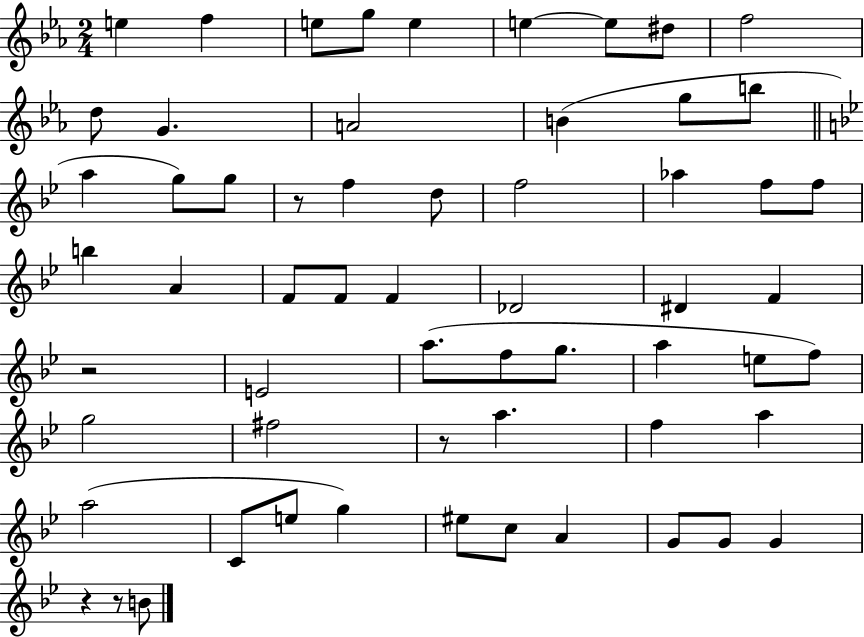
X:1
T:
M:2/4
L:1/8
K:Eb
=e2 f2 | =e g =e2 | =e2- =e ^d | f4 |
d G3 | =A4 | (=B2 g =b ||
K:Bb
a2 g) g | z f2 d | f4 | _a2 f f |
=b2 A2 | F F F2 | _D4 | ^D2 F2 |
z4 | =E4 | (a3/2 f g3/2 | a2 =e f) |
g4 | ^f4 | z a3 | f2 a2 |
(a4 | C =e g2) | ^e c A2 | G G G2 |
z2 z =B |]